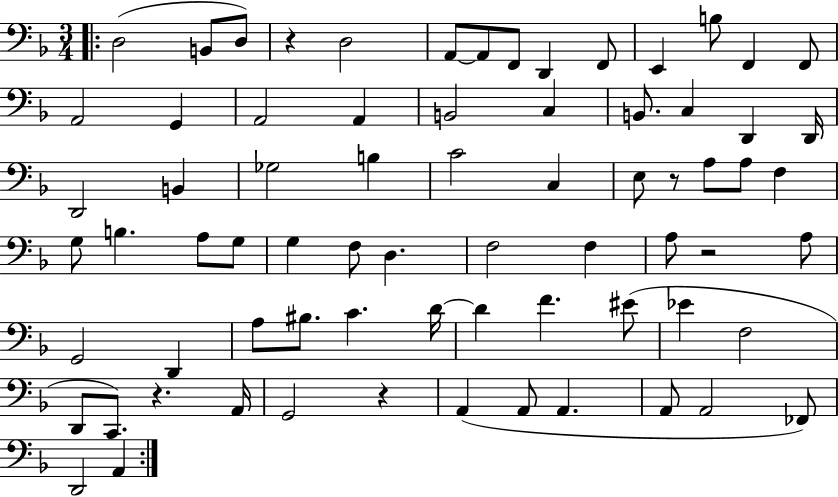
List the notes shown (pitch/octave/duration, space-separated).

D3/h B2/e D3/e R/q D3/h A2/e A2/e F2/e D2/q F2/e E2/q B3/e F2/q F2/e A2/h G2/q A2/h A2/q B2/h C3/q B2/e. C3/q D2/q D2/s D2/h B2/q Gb3/h B3/q C4/h C3/q E3/e R/e A3/e A3/e F3/q G3/e B3/q. A3/e G3/e G3/q F3/e D3/q. F3/h F3/q A3/e R/h A3/e G2/h D2/q A3/e B#3/e. C4/q. D4/s D4/q F4/q. E#4/e Eb4/q F3/h D2/e C2/e. R/q. A2/s G2/h R/q A2/q A2/e A2/q. A2/e A2/h Fb2/e D2/h A2/q